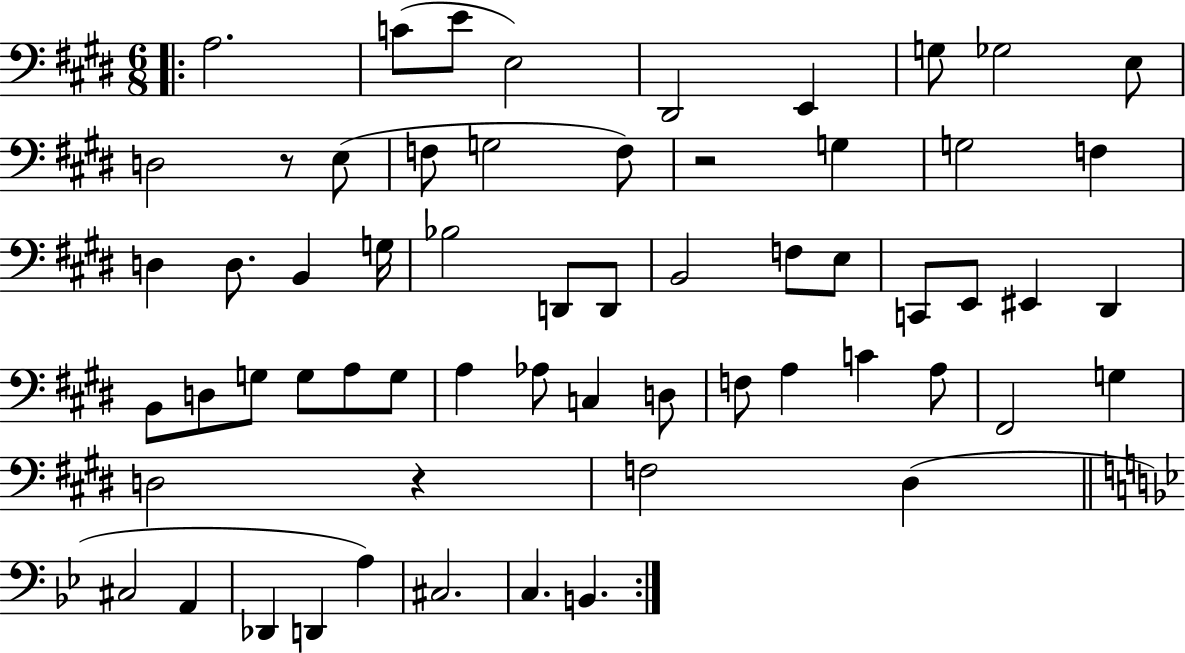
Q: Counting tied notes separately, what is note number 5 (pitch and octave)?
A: D#2